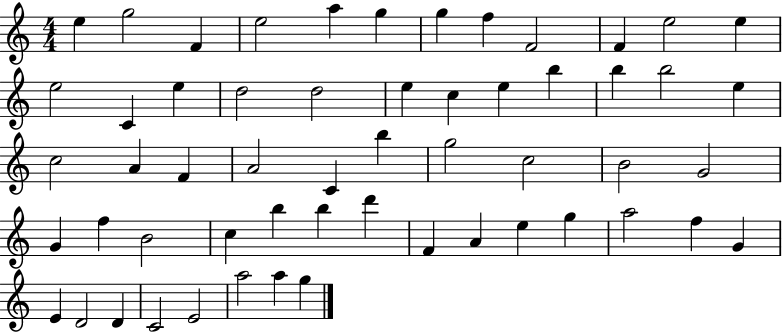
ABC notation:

X:1
T:
M:4/4
L:1/8
K:C
e2 g4 F2 | e4 a2 g2 | g2 f2 F4 | F2 e4 e2 |
e4 C2 e2 | d4 d4 | e2 c2 e2 b2 | b2 b4 e2 |
c4 A2 F2 | A4 C2 b2 | g4 c4 | B4 G4 |
G2 f2 B4 | c2 b2 b2 d'2 | F2 A2 e2 g2 | a4 f2 G2 |
E2 D4 D2 | C4 E4 | a4 a2 g2 |]